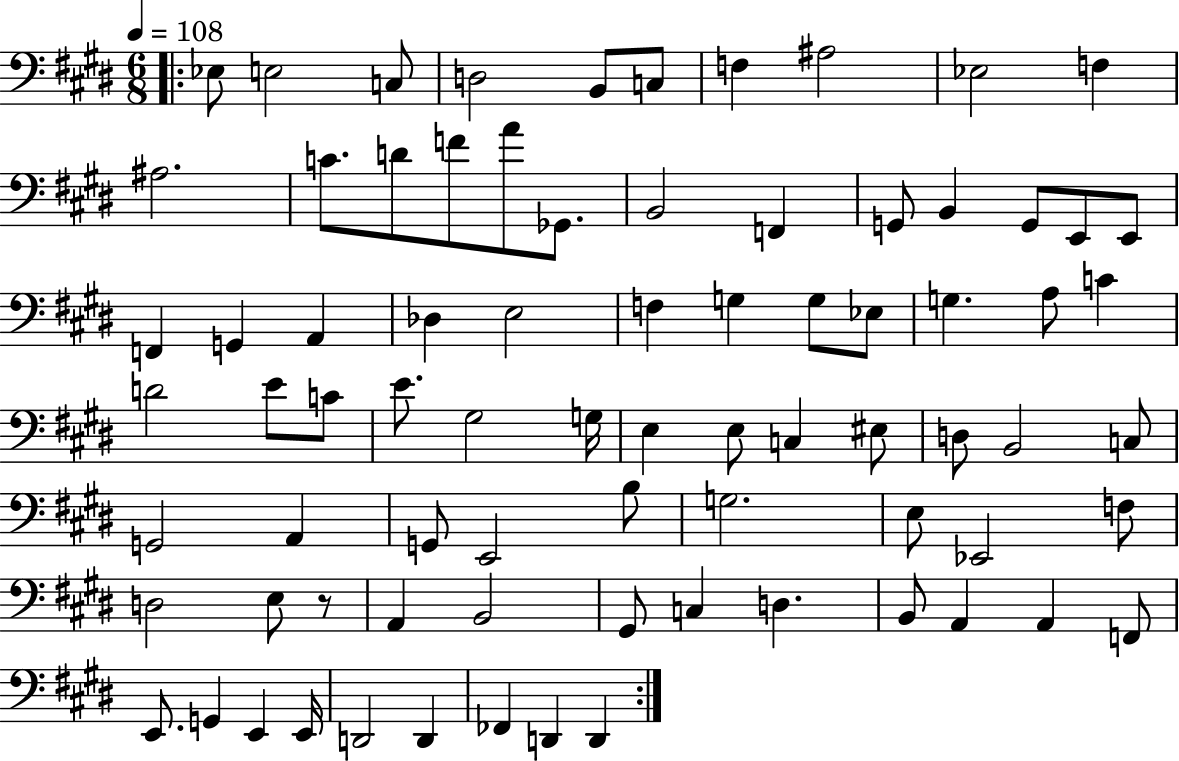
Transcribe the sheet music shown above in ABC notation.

X:1
T:
M:6/8
L:1/8
Q:1/4=108
K:E clef=bass
|: _E, =E,4 =C, | =D,4 B,, =C, | =F,2 ^A,4 | _E,4 =F,2 |
^A,6 | =C3/2 =D =F A _G,,3/2 | B,,4 =F,,2 | =G,, B,,2 =G,, E,, E,, |
=F,,2 =G,,2 A,,2 | _D,2 E,4 | =F,2 =G,2 =G, _E, | =G,3 A, =C2 |
=D4 E =C | E3/2 G,4 =G,/2 | E,2 E, =C,2 ^E, | =D, B,,4 =C, |
=G,,4 A,,2 | =G,, E,,4 B, | =G,6 | E, _E,,4 =F, |
=D,4 E, z | A,,2 B,,4 | G,, =C,2 =D,3 | B,, A,,2 A,,2 =F,, |
E,,3/2 =G,,2 E,,2 E,,/2 | =D,,4 =D,,2 | _F,,2 =D,,2 =D,,2 :|